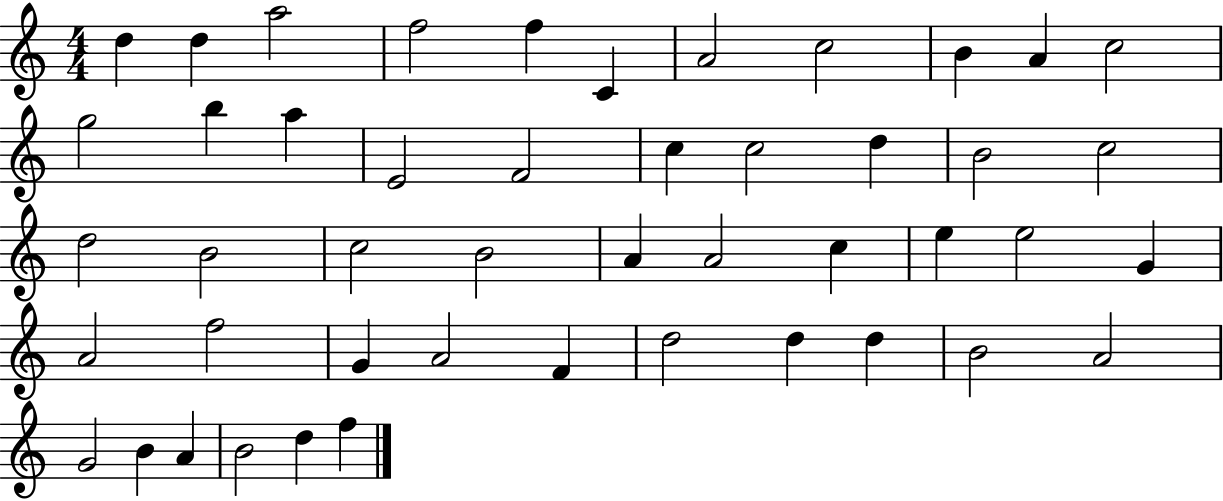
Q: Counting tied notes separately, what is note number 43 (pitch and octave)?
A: B4